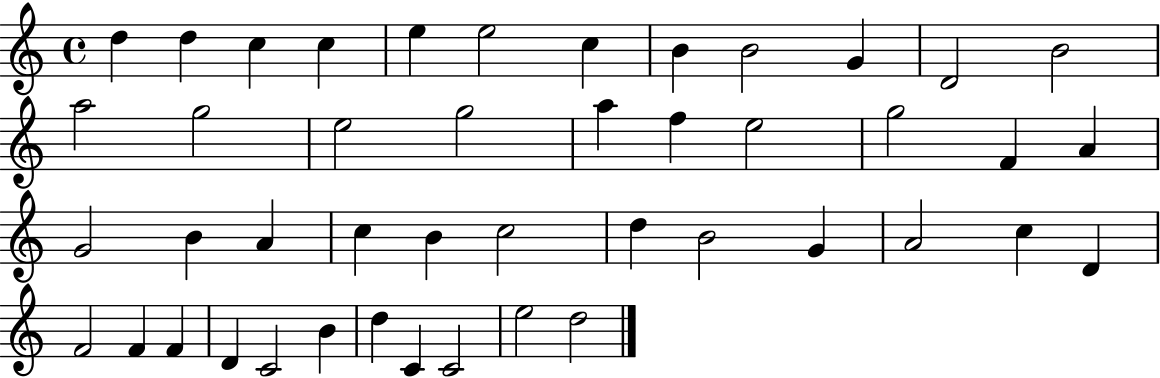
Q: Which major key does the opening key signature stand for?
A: C major